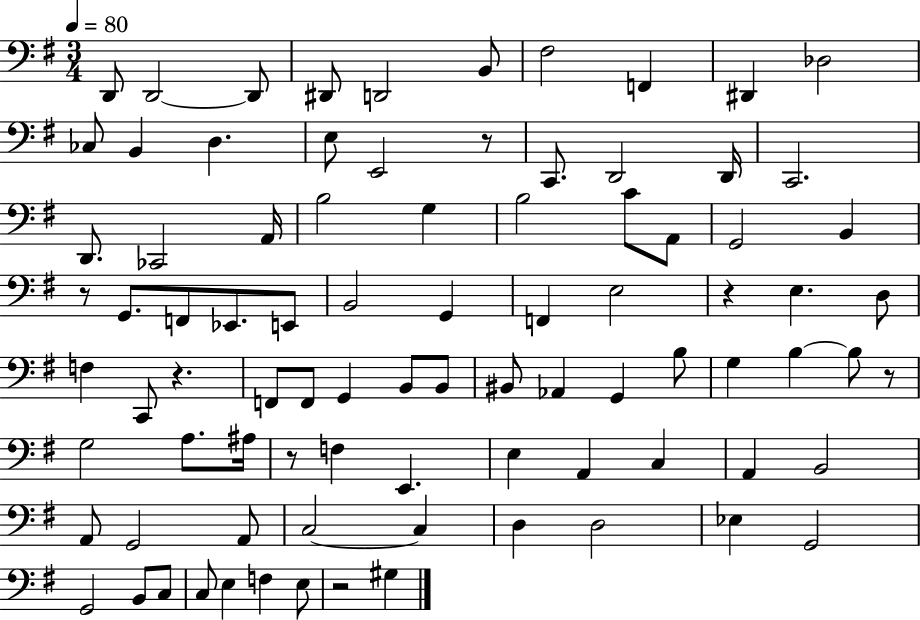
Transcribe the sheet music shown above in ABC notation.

X:1
T:
M:3/4
L:1/8
Q:1/4=80
K:G clef=bass
D,, D,,4- D,, | ^D,, =D,,4 B,, | F,4 =F,,2 | ^D,,2 _D,4 |
_C, B,,2 D,3 | E, E,,4 z | C,,3/2 D,,4 D,,/2 | C,,6 |
D,,3/2 _C,,4 A,,/2 | B,4 G,2 | B,4 C A,, | G,,4 B,,2 |
z G,,3/2 =F,, _E,,3/2 =E,, | B,,4 G,,2 | =F,,2 E,4 | z2 E,3 D, |
=F,2 C,, z3 | =F,, =F,, G,,2 B,, B,, | ^B,, _A,,2 G,,2 =B, | G,2 B,2- B, z |
G,4 A,3/2 ^A,/2 | z =F,2 E,,3 | E,2 A,,2 C,2 | A,,2 B,,4 |
A,, G,,4 A,, | C,4- C,2 | D,2 D,4 | _E,2 G,,4 |
G,,4 B,, C, | C, E,2 =F,2 E, | z4 ^G,2 |]